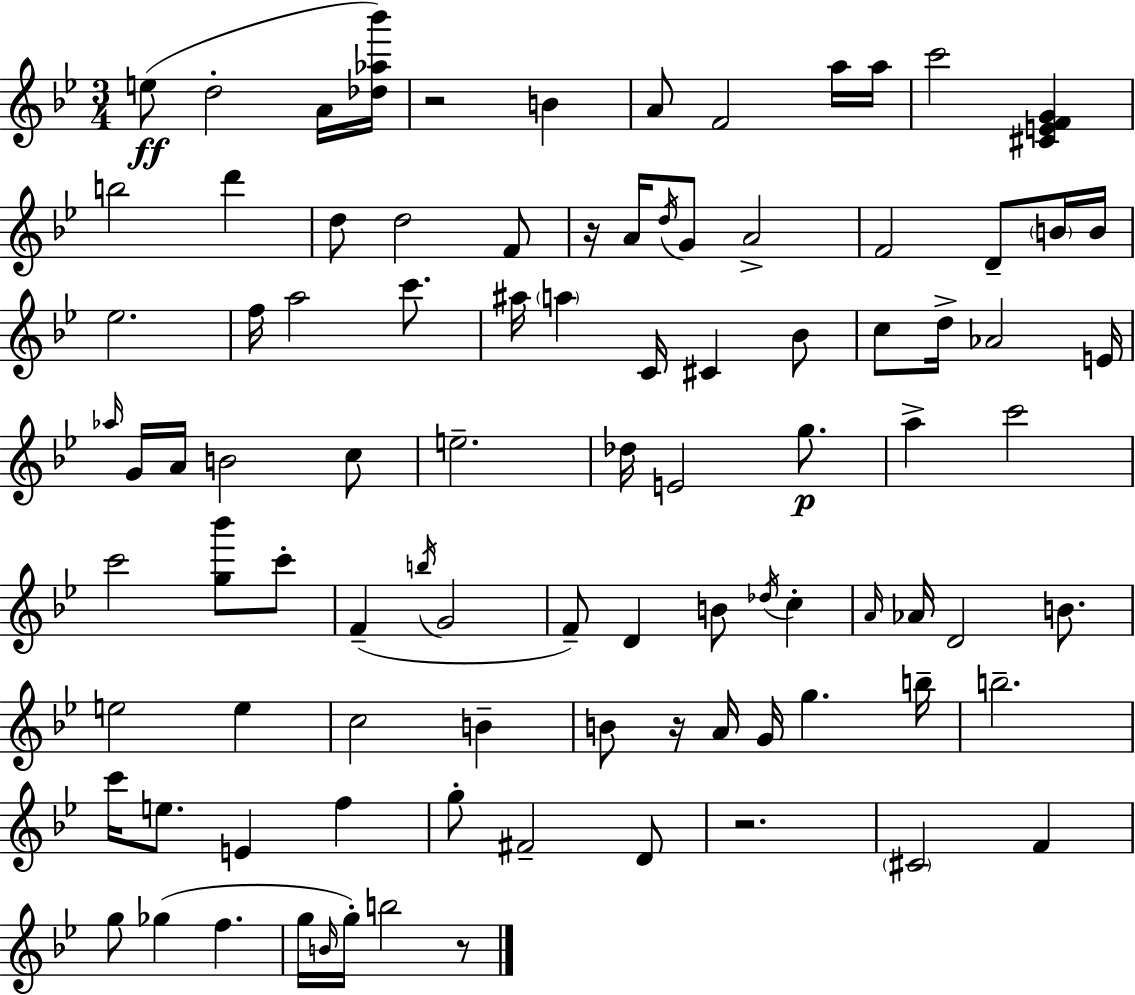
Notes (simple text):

E5/e D5/h A4/s [Db5,Ab5,Bb6]/s R/h B4/q A4/e F4/h A5/s A5/s C6/h [C#4,E4,F4,G4]/q B5/h D6/q D5/e D5/h F4/e R/s A4/s {D5/s} G4/e A4/h F4/h D4/e B4/s B4/s Eb5/h. F5/s A5/h C6/e. A#5/s A5/q C4/s C#4/q Bb4/e C5/e D5/s Ab4/h E4/s {Ab5/s} G4/s A4/s B4/h C5/e E5/h. Db5/s E4/h G5/e. A5/q C6/h C6/h [G5,Bb6]/e C6/e F4/q {B5/s} G4/h F4/e D4/q B4/e {Db5/s} C5/q {A4/s} Ab4/s D4/h B4/e. E5/h E5/q C5/h B4/q B4/e R/s A4/s G4/s G5/q. B5/s B5/h. C6/s E5/e. E4/q F5/q G5/e F#4/h D4/e R/h. C#4/h F4/q G5/e Gb5/q F5/q. G5/s {B4/s} G5/s B5/h R/e